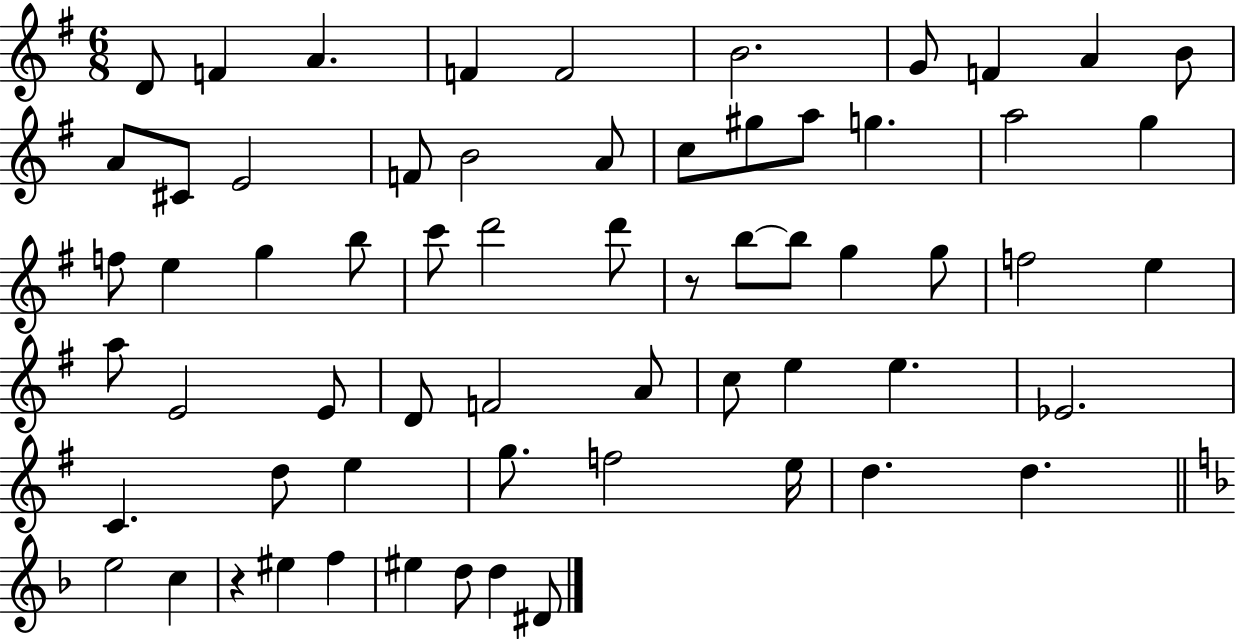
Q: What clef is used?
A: treble